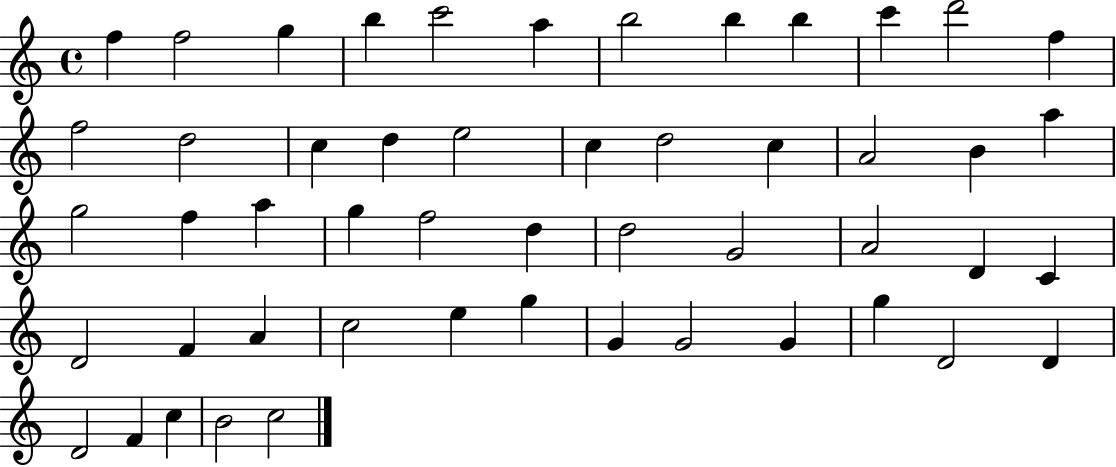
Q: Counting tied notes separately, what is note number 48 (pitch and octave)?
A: F4